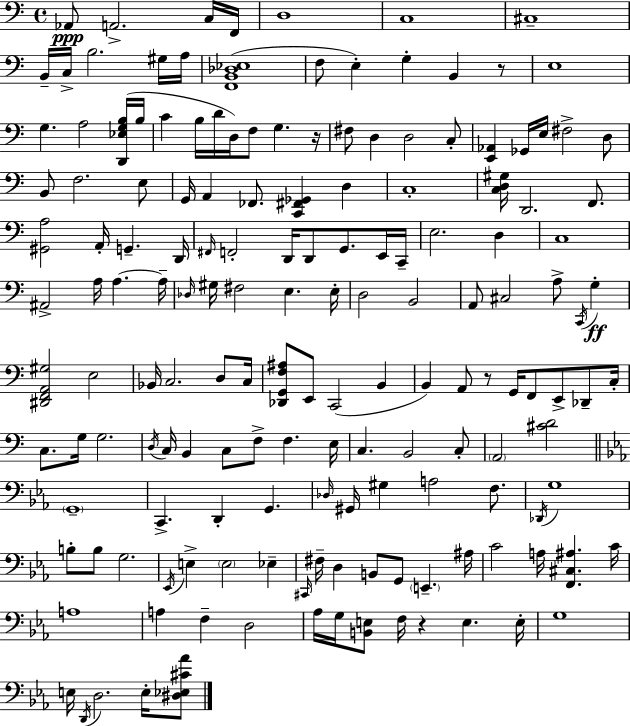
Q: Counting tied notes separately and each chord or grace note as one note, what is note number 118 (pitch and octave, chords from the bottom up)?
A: G#3